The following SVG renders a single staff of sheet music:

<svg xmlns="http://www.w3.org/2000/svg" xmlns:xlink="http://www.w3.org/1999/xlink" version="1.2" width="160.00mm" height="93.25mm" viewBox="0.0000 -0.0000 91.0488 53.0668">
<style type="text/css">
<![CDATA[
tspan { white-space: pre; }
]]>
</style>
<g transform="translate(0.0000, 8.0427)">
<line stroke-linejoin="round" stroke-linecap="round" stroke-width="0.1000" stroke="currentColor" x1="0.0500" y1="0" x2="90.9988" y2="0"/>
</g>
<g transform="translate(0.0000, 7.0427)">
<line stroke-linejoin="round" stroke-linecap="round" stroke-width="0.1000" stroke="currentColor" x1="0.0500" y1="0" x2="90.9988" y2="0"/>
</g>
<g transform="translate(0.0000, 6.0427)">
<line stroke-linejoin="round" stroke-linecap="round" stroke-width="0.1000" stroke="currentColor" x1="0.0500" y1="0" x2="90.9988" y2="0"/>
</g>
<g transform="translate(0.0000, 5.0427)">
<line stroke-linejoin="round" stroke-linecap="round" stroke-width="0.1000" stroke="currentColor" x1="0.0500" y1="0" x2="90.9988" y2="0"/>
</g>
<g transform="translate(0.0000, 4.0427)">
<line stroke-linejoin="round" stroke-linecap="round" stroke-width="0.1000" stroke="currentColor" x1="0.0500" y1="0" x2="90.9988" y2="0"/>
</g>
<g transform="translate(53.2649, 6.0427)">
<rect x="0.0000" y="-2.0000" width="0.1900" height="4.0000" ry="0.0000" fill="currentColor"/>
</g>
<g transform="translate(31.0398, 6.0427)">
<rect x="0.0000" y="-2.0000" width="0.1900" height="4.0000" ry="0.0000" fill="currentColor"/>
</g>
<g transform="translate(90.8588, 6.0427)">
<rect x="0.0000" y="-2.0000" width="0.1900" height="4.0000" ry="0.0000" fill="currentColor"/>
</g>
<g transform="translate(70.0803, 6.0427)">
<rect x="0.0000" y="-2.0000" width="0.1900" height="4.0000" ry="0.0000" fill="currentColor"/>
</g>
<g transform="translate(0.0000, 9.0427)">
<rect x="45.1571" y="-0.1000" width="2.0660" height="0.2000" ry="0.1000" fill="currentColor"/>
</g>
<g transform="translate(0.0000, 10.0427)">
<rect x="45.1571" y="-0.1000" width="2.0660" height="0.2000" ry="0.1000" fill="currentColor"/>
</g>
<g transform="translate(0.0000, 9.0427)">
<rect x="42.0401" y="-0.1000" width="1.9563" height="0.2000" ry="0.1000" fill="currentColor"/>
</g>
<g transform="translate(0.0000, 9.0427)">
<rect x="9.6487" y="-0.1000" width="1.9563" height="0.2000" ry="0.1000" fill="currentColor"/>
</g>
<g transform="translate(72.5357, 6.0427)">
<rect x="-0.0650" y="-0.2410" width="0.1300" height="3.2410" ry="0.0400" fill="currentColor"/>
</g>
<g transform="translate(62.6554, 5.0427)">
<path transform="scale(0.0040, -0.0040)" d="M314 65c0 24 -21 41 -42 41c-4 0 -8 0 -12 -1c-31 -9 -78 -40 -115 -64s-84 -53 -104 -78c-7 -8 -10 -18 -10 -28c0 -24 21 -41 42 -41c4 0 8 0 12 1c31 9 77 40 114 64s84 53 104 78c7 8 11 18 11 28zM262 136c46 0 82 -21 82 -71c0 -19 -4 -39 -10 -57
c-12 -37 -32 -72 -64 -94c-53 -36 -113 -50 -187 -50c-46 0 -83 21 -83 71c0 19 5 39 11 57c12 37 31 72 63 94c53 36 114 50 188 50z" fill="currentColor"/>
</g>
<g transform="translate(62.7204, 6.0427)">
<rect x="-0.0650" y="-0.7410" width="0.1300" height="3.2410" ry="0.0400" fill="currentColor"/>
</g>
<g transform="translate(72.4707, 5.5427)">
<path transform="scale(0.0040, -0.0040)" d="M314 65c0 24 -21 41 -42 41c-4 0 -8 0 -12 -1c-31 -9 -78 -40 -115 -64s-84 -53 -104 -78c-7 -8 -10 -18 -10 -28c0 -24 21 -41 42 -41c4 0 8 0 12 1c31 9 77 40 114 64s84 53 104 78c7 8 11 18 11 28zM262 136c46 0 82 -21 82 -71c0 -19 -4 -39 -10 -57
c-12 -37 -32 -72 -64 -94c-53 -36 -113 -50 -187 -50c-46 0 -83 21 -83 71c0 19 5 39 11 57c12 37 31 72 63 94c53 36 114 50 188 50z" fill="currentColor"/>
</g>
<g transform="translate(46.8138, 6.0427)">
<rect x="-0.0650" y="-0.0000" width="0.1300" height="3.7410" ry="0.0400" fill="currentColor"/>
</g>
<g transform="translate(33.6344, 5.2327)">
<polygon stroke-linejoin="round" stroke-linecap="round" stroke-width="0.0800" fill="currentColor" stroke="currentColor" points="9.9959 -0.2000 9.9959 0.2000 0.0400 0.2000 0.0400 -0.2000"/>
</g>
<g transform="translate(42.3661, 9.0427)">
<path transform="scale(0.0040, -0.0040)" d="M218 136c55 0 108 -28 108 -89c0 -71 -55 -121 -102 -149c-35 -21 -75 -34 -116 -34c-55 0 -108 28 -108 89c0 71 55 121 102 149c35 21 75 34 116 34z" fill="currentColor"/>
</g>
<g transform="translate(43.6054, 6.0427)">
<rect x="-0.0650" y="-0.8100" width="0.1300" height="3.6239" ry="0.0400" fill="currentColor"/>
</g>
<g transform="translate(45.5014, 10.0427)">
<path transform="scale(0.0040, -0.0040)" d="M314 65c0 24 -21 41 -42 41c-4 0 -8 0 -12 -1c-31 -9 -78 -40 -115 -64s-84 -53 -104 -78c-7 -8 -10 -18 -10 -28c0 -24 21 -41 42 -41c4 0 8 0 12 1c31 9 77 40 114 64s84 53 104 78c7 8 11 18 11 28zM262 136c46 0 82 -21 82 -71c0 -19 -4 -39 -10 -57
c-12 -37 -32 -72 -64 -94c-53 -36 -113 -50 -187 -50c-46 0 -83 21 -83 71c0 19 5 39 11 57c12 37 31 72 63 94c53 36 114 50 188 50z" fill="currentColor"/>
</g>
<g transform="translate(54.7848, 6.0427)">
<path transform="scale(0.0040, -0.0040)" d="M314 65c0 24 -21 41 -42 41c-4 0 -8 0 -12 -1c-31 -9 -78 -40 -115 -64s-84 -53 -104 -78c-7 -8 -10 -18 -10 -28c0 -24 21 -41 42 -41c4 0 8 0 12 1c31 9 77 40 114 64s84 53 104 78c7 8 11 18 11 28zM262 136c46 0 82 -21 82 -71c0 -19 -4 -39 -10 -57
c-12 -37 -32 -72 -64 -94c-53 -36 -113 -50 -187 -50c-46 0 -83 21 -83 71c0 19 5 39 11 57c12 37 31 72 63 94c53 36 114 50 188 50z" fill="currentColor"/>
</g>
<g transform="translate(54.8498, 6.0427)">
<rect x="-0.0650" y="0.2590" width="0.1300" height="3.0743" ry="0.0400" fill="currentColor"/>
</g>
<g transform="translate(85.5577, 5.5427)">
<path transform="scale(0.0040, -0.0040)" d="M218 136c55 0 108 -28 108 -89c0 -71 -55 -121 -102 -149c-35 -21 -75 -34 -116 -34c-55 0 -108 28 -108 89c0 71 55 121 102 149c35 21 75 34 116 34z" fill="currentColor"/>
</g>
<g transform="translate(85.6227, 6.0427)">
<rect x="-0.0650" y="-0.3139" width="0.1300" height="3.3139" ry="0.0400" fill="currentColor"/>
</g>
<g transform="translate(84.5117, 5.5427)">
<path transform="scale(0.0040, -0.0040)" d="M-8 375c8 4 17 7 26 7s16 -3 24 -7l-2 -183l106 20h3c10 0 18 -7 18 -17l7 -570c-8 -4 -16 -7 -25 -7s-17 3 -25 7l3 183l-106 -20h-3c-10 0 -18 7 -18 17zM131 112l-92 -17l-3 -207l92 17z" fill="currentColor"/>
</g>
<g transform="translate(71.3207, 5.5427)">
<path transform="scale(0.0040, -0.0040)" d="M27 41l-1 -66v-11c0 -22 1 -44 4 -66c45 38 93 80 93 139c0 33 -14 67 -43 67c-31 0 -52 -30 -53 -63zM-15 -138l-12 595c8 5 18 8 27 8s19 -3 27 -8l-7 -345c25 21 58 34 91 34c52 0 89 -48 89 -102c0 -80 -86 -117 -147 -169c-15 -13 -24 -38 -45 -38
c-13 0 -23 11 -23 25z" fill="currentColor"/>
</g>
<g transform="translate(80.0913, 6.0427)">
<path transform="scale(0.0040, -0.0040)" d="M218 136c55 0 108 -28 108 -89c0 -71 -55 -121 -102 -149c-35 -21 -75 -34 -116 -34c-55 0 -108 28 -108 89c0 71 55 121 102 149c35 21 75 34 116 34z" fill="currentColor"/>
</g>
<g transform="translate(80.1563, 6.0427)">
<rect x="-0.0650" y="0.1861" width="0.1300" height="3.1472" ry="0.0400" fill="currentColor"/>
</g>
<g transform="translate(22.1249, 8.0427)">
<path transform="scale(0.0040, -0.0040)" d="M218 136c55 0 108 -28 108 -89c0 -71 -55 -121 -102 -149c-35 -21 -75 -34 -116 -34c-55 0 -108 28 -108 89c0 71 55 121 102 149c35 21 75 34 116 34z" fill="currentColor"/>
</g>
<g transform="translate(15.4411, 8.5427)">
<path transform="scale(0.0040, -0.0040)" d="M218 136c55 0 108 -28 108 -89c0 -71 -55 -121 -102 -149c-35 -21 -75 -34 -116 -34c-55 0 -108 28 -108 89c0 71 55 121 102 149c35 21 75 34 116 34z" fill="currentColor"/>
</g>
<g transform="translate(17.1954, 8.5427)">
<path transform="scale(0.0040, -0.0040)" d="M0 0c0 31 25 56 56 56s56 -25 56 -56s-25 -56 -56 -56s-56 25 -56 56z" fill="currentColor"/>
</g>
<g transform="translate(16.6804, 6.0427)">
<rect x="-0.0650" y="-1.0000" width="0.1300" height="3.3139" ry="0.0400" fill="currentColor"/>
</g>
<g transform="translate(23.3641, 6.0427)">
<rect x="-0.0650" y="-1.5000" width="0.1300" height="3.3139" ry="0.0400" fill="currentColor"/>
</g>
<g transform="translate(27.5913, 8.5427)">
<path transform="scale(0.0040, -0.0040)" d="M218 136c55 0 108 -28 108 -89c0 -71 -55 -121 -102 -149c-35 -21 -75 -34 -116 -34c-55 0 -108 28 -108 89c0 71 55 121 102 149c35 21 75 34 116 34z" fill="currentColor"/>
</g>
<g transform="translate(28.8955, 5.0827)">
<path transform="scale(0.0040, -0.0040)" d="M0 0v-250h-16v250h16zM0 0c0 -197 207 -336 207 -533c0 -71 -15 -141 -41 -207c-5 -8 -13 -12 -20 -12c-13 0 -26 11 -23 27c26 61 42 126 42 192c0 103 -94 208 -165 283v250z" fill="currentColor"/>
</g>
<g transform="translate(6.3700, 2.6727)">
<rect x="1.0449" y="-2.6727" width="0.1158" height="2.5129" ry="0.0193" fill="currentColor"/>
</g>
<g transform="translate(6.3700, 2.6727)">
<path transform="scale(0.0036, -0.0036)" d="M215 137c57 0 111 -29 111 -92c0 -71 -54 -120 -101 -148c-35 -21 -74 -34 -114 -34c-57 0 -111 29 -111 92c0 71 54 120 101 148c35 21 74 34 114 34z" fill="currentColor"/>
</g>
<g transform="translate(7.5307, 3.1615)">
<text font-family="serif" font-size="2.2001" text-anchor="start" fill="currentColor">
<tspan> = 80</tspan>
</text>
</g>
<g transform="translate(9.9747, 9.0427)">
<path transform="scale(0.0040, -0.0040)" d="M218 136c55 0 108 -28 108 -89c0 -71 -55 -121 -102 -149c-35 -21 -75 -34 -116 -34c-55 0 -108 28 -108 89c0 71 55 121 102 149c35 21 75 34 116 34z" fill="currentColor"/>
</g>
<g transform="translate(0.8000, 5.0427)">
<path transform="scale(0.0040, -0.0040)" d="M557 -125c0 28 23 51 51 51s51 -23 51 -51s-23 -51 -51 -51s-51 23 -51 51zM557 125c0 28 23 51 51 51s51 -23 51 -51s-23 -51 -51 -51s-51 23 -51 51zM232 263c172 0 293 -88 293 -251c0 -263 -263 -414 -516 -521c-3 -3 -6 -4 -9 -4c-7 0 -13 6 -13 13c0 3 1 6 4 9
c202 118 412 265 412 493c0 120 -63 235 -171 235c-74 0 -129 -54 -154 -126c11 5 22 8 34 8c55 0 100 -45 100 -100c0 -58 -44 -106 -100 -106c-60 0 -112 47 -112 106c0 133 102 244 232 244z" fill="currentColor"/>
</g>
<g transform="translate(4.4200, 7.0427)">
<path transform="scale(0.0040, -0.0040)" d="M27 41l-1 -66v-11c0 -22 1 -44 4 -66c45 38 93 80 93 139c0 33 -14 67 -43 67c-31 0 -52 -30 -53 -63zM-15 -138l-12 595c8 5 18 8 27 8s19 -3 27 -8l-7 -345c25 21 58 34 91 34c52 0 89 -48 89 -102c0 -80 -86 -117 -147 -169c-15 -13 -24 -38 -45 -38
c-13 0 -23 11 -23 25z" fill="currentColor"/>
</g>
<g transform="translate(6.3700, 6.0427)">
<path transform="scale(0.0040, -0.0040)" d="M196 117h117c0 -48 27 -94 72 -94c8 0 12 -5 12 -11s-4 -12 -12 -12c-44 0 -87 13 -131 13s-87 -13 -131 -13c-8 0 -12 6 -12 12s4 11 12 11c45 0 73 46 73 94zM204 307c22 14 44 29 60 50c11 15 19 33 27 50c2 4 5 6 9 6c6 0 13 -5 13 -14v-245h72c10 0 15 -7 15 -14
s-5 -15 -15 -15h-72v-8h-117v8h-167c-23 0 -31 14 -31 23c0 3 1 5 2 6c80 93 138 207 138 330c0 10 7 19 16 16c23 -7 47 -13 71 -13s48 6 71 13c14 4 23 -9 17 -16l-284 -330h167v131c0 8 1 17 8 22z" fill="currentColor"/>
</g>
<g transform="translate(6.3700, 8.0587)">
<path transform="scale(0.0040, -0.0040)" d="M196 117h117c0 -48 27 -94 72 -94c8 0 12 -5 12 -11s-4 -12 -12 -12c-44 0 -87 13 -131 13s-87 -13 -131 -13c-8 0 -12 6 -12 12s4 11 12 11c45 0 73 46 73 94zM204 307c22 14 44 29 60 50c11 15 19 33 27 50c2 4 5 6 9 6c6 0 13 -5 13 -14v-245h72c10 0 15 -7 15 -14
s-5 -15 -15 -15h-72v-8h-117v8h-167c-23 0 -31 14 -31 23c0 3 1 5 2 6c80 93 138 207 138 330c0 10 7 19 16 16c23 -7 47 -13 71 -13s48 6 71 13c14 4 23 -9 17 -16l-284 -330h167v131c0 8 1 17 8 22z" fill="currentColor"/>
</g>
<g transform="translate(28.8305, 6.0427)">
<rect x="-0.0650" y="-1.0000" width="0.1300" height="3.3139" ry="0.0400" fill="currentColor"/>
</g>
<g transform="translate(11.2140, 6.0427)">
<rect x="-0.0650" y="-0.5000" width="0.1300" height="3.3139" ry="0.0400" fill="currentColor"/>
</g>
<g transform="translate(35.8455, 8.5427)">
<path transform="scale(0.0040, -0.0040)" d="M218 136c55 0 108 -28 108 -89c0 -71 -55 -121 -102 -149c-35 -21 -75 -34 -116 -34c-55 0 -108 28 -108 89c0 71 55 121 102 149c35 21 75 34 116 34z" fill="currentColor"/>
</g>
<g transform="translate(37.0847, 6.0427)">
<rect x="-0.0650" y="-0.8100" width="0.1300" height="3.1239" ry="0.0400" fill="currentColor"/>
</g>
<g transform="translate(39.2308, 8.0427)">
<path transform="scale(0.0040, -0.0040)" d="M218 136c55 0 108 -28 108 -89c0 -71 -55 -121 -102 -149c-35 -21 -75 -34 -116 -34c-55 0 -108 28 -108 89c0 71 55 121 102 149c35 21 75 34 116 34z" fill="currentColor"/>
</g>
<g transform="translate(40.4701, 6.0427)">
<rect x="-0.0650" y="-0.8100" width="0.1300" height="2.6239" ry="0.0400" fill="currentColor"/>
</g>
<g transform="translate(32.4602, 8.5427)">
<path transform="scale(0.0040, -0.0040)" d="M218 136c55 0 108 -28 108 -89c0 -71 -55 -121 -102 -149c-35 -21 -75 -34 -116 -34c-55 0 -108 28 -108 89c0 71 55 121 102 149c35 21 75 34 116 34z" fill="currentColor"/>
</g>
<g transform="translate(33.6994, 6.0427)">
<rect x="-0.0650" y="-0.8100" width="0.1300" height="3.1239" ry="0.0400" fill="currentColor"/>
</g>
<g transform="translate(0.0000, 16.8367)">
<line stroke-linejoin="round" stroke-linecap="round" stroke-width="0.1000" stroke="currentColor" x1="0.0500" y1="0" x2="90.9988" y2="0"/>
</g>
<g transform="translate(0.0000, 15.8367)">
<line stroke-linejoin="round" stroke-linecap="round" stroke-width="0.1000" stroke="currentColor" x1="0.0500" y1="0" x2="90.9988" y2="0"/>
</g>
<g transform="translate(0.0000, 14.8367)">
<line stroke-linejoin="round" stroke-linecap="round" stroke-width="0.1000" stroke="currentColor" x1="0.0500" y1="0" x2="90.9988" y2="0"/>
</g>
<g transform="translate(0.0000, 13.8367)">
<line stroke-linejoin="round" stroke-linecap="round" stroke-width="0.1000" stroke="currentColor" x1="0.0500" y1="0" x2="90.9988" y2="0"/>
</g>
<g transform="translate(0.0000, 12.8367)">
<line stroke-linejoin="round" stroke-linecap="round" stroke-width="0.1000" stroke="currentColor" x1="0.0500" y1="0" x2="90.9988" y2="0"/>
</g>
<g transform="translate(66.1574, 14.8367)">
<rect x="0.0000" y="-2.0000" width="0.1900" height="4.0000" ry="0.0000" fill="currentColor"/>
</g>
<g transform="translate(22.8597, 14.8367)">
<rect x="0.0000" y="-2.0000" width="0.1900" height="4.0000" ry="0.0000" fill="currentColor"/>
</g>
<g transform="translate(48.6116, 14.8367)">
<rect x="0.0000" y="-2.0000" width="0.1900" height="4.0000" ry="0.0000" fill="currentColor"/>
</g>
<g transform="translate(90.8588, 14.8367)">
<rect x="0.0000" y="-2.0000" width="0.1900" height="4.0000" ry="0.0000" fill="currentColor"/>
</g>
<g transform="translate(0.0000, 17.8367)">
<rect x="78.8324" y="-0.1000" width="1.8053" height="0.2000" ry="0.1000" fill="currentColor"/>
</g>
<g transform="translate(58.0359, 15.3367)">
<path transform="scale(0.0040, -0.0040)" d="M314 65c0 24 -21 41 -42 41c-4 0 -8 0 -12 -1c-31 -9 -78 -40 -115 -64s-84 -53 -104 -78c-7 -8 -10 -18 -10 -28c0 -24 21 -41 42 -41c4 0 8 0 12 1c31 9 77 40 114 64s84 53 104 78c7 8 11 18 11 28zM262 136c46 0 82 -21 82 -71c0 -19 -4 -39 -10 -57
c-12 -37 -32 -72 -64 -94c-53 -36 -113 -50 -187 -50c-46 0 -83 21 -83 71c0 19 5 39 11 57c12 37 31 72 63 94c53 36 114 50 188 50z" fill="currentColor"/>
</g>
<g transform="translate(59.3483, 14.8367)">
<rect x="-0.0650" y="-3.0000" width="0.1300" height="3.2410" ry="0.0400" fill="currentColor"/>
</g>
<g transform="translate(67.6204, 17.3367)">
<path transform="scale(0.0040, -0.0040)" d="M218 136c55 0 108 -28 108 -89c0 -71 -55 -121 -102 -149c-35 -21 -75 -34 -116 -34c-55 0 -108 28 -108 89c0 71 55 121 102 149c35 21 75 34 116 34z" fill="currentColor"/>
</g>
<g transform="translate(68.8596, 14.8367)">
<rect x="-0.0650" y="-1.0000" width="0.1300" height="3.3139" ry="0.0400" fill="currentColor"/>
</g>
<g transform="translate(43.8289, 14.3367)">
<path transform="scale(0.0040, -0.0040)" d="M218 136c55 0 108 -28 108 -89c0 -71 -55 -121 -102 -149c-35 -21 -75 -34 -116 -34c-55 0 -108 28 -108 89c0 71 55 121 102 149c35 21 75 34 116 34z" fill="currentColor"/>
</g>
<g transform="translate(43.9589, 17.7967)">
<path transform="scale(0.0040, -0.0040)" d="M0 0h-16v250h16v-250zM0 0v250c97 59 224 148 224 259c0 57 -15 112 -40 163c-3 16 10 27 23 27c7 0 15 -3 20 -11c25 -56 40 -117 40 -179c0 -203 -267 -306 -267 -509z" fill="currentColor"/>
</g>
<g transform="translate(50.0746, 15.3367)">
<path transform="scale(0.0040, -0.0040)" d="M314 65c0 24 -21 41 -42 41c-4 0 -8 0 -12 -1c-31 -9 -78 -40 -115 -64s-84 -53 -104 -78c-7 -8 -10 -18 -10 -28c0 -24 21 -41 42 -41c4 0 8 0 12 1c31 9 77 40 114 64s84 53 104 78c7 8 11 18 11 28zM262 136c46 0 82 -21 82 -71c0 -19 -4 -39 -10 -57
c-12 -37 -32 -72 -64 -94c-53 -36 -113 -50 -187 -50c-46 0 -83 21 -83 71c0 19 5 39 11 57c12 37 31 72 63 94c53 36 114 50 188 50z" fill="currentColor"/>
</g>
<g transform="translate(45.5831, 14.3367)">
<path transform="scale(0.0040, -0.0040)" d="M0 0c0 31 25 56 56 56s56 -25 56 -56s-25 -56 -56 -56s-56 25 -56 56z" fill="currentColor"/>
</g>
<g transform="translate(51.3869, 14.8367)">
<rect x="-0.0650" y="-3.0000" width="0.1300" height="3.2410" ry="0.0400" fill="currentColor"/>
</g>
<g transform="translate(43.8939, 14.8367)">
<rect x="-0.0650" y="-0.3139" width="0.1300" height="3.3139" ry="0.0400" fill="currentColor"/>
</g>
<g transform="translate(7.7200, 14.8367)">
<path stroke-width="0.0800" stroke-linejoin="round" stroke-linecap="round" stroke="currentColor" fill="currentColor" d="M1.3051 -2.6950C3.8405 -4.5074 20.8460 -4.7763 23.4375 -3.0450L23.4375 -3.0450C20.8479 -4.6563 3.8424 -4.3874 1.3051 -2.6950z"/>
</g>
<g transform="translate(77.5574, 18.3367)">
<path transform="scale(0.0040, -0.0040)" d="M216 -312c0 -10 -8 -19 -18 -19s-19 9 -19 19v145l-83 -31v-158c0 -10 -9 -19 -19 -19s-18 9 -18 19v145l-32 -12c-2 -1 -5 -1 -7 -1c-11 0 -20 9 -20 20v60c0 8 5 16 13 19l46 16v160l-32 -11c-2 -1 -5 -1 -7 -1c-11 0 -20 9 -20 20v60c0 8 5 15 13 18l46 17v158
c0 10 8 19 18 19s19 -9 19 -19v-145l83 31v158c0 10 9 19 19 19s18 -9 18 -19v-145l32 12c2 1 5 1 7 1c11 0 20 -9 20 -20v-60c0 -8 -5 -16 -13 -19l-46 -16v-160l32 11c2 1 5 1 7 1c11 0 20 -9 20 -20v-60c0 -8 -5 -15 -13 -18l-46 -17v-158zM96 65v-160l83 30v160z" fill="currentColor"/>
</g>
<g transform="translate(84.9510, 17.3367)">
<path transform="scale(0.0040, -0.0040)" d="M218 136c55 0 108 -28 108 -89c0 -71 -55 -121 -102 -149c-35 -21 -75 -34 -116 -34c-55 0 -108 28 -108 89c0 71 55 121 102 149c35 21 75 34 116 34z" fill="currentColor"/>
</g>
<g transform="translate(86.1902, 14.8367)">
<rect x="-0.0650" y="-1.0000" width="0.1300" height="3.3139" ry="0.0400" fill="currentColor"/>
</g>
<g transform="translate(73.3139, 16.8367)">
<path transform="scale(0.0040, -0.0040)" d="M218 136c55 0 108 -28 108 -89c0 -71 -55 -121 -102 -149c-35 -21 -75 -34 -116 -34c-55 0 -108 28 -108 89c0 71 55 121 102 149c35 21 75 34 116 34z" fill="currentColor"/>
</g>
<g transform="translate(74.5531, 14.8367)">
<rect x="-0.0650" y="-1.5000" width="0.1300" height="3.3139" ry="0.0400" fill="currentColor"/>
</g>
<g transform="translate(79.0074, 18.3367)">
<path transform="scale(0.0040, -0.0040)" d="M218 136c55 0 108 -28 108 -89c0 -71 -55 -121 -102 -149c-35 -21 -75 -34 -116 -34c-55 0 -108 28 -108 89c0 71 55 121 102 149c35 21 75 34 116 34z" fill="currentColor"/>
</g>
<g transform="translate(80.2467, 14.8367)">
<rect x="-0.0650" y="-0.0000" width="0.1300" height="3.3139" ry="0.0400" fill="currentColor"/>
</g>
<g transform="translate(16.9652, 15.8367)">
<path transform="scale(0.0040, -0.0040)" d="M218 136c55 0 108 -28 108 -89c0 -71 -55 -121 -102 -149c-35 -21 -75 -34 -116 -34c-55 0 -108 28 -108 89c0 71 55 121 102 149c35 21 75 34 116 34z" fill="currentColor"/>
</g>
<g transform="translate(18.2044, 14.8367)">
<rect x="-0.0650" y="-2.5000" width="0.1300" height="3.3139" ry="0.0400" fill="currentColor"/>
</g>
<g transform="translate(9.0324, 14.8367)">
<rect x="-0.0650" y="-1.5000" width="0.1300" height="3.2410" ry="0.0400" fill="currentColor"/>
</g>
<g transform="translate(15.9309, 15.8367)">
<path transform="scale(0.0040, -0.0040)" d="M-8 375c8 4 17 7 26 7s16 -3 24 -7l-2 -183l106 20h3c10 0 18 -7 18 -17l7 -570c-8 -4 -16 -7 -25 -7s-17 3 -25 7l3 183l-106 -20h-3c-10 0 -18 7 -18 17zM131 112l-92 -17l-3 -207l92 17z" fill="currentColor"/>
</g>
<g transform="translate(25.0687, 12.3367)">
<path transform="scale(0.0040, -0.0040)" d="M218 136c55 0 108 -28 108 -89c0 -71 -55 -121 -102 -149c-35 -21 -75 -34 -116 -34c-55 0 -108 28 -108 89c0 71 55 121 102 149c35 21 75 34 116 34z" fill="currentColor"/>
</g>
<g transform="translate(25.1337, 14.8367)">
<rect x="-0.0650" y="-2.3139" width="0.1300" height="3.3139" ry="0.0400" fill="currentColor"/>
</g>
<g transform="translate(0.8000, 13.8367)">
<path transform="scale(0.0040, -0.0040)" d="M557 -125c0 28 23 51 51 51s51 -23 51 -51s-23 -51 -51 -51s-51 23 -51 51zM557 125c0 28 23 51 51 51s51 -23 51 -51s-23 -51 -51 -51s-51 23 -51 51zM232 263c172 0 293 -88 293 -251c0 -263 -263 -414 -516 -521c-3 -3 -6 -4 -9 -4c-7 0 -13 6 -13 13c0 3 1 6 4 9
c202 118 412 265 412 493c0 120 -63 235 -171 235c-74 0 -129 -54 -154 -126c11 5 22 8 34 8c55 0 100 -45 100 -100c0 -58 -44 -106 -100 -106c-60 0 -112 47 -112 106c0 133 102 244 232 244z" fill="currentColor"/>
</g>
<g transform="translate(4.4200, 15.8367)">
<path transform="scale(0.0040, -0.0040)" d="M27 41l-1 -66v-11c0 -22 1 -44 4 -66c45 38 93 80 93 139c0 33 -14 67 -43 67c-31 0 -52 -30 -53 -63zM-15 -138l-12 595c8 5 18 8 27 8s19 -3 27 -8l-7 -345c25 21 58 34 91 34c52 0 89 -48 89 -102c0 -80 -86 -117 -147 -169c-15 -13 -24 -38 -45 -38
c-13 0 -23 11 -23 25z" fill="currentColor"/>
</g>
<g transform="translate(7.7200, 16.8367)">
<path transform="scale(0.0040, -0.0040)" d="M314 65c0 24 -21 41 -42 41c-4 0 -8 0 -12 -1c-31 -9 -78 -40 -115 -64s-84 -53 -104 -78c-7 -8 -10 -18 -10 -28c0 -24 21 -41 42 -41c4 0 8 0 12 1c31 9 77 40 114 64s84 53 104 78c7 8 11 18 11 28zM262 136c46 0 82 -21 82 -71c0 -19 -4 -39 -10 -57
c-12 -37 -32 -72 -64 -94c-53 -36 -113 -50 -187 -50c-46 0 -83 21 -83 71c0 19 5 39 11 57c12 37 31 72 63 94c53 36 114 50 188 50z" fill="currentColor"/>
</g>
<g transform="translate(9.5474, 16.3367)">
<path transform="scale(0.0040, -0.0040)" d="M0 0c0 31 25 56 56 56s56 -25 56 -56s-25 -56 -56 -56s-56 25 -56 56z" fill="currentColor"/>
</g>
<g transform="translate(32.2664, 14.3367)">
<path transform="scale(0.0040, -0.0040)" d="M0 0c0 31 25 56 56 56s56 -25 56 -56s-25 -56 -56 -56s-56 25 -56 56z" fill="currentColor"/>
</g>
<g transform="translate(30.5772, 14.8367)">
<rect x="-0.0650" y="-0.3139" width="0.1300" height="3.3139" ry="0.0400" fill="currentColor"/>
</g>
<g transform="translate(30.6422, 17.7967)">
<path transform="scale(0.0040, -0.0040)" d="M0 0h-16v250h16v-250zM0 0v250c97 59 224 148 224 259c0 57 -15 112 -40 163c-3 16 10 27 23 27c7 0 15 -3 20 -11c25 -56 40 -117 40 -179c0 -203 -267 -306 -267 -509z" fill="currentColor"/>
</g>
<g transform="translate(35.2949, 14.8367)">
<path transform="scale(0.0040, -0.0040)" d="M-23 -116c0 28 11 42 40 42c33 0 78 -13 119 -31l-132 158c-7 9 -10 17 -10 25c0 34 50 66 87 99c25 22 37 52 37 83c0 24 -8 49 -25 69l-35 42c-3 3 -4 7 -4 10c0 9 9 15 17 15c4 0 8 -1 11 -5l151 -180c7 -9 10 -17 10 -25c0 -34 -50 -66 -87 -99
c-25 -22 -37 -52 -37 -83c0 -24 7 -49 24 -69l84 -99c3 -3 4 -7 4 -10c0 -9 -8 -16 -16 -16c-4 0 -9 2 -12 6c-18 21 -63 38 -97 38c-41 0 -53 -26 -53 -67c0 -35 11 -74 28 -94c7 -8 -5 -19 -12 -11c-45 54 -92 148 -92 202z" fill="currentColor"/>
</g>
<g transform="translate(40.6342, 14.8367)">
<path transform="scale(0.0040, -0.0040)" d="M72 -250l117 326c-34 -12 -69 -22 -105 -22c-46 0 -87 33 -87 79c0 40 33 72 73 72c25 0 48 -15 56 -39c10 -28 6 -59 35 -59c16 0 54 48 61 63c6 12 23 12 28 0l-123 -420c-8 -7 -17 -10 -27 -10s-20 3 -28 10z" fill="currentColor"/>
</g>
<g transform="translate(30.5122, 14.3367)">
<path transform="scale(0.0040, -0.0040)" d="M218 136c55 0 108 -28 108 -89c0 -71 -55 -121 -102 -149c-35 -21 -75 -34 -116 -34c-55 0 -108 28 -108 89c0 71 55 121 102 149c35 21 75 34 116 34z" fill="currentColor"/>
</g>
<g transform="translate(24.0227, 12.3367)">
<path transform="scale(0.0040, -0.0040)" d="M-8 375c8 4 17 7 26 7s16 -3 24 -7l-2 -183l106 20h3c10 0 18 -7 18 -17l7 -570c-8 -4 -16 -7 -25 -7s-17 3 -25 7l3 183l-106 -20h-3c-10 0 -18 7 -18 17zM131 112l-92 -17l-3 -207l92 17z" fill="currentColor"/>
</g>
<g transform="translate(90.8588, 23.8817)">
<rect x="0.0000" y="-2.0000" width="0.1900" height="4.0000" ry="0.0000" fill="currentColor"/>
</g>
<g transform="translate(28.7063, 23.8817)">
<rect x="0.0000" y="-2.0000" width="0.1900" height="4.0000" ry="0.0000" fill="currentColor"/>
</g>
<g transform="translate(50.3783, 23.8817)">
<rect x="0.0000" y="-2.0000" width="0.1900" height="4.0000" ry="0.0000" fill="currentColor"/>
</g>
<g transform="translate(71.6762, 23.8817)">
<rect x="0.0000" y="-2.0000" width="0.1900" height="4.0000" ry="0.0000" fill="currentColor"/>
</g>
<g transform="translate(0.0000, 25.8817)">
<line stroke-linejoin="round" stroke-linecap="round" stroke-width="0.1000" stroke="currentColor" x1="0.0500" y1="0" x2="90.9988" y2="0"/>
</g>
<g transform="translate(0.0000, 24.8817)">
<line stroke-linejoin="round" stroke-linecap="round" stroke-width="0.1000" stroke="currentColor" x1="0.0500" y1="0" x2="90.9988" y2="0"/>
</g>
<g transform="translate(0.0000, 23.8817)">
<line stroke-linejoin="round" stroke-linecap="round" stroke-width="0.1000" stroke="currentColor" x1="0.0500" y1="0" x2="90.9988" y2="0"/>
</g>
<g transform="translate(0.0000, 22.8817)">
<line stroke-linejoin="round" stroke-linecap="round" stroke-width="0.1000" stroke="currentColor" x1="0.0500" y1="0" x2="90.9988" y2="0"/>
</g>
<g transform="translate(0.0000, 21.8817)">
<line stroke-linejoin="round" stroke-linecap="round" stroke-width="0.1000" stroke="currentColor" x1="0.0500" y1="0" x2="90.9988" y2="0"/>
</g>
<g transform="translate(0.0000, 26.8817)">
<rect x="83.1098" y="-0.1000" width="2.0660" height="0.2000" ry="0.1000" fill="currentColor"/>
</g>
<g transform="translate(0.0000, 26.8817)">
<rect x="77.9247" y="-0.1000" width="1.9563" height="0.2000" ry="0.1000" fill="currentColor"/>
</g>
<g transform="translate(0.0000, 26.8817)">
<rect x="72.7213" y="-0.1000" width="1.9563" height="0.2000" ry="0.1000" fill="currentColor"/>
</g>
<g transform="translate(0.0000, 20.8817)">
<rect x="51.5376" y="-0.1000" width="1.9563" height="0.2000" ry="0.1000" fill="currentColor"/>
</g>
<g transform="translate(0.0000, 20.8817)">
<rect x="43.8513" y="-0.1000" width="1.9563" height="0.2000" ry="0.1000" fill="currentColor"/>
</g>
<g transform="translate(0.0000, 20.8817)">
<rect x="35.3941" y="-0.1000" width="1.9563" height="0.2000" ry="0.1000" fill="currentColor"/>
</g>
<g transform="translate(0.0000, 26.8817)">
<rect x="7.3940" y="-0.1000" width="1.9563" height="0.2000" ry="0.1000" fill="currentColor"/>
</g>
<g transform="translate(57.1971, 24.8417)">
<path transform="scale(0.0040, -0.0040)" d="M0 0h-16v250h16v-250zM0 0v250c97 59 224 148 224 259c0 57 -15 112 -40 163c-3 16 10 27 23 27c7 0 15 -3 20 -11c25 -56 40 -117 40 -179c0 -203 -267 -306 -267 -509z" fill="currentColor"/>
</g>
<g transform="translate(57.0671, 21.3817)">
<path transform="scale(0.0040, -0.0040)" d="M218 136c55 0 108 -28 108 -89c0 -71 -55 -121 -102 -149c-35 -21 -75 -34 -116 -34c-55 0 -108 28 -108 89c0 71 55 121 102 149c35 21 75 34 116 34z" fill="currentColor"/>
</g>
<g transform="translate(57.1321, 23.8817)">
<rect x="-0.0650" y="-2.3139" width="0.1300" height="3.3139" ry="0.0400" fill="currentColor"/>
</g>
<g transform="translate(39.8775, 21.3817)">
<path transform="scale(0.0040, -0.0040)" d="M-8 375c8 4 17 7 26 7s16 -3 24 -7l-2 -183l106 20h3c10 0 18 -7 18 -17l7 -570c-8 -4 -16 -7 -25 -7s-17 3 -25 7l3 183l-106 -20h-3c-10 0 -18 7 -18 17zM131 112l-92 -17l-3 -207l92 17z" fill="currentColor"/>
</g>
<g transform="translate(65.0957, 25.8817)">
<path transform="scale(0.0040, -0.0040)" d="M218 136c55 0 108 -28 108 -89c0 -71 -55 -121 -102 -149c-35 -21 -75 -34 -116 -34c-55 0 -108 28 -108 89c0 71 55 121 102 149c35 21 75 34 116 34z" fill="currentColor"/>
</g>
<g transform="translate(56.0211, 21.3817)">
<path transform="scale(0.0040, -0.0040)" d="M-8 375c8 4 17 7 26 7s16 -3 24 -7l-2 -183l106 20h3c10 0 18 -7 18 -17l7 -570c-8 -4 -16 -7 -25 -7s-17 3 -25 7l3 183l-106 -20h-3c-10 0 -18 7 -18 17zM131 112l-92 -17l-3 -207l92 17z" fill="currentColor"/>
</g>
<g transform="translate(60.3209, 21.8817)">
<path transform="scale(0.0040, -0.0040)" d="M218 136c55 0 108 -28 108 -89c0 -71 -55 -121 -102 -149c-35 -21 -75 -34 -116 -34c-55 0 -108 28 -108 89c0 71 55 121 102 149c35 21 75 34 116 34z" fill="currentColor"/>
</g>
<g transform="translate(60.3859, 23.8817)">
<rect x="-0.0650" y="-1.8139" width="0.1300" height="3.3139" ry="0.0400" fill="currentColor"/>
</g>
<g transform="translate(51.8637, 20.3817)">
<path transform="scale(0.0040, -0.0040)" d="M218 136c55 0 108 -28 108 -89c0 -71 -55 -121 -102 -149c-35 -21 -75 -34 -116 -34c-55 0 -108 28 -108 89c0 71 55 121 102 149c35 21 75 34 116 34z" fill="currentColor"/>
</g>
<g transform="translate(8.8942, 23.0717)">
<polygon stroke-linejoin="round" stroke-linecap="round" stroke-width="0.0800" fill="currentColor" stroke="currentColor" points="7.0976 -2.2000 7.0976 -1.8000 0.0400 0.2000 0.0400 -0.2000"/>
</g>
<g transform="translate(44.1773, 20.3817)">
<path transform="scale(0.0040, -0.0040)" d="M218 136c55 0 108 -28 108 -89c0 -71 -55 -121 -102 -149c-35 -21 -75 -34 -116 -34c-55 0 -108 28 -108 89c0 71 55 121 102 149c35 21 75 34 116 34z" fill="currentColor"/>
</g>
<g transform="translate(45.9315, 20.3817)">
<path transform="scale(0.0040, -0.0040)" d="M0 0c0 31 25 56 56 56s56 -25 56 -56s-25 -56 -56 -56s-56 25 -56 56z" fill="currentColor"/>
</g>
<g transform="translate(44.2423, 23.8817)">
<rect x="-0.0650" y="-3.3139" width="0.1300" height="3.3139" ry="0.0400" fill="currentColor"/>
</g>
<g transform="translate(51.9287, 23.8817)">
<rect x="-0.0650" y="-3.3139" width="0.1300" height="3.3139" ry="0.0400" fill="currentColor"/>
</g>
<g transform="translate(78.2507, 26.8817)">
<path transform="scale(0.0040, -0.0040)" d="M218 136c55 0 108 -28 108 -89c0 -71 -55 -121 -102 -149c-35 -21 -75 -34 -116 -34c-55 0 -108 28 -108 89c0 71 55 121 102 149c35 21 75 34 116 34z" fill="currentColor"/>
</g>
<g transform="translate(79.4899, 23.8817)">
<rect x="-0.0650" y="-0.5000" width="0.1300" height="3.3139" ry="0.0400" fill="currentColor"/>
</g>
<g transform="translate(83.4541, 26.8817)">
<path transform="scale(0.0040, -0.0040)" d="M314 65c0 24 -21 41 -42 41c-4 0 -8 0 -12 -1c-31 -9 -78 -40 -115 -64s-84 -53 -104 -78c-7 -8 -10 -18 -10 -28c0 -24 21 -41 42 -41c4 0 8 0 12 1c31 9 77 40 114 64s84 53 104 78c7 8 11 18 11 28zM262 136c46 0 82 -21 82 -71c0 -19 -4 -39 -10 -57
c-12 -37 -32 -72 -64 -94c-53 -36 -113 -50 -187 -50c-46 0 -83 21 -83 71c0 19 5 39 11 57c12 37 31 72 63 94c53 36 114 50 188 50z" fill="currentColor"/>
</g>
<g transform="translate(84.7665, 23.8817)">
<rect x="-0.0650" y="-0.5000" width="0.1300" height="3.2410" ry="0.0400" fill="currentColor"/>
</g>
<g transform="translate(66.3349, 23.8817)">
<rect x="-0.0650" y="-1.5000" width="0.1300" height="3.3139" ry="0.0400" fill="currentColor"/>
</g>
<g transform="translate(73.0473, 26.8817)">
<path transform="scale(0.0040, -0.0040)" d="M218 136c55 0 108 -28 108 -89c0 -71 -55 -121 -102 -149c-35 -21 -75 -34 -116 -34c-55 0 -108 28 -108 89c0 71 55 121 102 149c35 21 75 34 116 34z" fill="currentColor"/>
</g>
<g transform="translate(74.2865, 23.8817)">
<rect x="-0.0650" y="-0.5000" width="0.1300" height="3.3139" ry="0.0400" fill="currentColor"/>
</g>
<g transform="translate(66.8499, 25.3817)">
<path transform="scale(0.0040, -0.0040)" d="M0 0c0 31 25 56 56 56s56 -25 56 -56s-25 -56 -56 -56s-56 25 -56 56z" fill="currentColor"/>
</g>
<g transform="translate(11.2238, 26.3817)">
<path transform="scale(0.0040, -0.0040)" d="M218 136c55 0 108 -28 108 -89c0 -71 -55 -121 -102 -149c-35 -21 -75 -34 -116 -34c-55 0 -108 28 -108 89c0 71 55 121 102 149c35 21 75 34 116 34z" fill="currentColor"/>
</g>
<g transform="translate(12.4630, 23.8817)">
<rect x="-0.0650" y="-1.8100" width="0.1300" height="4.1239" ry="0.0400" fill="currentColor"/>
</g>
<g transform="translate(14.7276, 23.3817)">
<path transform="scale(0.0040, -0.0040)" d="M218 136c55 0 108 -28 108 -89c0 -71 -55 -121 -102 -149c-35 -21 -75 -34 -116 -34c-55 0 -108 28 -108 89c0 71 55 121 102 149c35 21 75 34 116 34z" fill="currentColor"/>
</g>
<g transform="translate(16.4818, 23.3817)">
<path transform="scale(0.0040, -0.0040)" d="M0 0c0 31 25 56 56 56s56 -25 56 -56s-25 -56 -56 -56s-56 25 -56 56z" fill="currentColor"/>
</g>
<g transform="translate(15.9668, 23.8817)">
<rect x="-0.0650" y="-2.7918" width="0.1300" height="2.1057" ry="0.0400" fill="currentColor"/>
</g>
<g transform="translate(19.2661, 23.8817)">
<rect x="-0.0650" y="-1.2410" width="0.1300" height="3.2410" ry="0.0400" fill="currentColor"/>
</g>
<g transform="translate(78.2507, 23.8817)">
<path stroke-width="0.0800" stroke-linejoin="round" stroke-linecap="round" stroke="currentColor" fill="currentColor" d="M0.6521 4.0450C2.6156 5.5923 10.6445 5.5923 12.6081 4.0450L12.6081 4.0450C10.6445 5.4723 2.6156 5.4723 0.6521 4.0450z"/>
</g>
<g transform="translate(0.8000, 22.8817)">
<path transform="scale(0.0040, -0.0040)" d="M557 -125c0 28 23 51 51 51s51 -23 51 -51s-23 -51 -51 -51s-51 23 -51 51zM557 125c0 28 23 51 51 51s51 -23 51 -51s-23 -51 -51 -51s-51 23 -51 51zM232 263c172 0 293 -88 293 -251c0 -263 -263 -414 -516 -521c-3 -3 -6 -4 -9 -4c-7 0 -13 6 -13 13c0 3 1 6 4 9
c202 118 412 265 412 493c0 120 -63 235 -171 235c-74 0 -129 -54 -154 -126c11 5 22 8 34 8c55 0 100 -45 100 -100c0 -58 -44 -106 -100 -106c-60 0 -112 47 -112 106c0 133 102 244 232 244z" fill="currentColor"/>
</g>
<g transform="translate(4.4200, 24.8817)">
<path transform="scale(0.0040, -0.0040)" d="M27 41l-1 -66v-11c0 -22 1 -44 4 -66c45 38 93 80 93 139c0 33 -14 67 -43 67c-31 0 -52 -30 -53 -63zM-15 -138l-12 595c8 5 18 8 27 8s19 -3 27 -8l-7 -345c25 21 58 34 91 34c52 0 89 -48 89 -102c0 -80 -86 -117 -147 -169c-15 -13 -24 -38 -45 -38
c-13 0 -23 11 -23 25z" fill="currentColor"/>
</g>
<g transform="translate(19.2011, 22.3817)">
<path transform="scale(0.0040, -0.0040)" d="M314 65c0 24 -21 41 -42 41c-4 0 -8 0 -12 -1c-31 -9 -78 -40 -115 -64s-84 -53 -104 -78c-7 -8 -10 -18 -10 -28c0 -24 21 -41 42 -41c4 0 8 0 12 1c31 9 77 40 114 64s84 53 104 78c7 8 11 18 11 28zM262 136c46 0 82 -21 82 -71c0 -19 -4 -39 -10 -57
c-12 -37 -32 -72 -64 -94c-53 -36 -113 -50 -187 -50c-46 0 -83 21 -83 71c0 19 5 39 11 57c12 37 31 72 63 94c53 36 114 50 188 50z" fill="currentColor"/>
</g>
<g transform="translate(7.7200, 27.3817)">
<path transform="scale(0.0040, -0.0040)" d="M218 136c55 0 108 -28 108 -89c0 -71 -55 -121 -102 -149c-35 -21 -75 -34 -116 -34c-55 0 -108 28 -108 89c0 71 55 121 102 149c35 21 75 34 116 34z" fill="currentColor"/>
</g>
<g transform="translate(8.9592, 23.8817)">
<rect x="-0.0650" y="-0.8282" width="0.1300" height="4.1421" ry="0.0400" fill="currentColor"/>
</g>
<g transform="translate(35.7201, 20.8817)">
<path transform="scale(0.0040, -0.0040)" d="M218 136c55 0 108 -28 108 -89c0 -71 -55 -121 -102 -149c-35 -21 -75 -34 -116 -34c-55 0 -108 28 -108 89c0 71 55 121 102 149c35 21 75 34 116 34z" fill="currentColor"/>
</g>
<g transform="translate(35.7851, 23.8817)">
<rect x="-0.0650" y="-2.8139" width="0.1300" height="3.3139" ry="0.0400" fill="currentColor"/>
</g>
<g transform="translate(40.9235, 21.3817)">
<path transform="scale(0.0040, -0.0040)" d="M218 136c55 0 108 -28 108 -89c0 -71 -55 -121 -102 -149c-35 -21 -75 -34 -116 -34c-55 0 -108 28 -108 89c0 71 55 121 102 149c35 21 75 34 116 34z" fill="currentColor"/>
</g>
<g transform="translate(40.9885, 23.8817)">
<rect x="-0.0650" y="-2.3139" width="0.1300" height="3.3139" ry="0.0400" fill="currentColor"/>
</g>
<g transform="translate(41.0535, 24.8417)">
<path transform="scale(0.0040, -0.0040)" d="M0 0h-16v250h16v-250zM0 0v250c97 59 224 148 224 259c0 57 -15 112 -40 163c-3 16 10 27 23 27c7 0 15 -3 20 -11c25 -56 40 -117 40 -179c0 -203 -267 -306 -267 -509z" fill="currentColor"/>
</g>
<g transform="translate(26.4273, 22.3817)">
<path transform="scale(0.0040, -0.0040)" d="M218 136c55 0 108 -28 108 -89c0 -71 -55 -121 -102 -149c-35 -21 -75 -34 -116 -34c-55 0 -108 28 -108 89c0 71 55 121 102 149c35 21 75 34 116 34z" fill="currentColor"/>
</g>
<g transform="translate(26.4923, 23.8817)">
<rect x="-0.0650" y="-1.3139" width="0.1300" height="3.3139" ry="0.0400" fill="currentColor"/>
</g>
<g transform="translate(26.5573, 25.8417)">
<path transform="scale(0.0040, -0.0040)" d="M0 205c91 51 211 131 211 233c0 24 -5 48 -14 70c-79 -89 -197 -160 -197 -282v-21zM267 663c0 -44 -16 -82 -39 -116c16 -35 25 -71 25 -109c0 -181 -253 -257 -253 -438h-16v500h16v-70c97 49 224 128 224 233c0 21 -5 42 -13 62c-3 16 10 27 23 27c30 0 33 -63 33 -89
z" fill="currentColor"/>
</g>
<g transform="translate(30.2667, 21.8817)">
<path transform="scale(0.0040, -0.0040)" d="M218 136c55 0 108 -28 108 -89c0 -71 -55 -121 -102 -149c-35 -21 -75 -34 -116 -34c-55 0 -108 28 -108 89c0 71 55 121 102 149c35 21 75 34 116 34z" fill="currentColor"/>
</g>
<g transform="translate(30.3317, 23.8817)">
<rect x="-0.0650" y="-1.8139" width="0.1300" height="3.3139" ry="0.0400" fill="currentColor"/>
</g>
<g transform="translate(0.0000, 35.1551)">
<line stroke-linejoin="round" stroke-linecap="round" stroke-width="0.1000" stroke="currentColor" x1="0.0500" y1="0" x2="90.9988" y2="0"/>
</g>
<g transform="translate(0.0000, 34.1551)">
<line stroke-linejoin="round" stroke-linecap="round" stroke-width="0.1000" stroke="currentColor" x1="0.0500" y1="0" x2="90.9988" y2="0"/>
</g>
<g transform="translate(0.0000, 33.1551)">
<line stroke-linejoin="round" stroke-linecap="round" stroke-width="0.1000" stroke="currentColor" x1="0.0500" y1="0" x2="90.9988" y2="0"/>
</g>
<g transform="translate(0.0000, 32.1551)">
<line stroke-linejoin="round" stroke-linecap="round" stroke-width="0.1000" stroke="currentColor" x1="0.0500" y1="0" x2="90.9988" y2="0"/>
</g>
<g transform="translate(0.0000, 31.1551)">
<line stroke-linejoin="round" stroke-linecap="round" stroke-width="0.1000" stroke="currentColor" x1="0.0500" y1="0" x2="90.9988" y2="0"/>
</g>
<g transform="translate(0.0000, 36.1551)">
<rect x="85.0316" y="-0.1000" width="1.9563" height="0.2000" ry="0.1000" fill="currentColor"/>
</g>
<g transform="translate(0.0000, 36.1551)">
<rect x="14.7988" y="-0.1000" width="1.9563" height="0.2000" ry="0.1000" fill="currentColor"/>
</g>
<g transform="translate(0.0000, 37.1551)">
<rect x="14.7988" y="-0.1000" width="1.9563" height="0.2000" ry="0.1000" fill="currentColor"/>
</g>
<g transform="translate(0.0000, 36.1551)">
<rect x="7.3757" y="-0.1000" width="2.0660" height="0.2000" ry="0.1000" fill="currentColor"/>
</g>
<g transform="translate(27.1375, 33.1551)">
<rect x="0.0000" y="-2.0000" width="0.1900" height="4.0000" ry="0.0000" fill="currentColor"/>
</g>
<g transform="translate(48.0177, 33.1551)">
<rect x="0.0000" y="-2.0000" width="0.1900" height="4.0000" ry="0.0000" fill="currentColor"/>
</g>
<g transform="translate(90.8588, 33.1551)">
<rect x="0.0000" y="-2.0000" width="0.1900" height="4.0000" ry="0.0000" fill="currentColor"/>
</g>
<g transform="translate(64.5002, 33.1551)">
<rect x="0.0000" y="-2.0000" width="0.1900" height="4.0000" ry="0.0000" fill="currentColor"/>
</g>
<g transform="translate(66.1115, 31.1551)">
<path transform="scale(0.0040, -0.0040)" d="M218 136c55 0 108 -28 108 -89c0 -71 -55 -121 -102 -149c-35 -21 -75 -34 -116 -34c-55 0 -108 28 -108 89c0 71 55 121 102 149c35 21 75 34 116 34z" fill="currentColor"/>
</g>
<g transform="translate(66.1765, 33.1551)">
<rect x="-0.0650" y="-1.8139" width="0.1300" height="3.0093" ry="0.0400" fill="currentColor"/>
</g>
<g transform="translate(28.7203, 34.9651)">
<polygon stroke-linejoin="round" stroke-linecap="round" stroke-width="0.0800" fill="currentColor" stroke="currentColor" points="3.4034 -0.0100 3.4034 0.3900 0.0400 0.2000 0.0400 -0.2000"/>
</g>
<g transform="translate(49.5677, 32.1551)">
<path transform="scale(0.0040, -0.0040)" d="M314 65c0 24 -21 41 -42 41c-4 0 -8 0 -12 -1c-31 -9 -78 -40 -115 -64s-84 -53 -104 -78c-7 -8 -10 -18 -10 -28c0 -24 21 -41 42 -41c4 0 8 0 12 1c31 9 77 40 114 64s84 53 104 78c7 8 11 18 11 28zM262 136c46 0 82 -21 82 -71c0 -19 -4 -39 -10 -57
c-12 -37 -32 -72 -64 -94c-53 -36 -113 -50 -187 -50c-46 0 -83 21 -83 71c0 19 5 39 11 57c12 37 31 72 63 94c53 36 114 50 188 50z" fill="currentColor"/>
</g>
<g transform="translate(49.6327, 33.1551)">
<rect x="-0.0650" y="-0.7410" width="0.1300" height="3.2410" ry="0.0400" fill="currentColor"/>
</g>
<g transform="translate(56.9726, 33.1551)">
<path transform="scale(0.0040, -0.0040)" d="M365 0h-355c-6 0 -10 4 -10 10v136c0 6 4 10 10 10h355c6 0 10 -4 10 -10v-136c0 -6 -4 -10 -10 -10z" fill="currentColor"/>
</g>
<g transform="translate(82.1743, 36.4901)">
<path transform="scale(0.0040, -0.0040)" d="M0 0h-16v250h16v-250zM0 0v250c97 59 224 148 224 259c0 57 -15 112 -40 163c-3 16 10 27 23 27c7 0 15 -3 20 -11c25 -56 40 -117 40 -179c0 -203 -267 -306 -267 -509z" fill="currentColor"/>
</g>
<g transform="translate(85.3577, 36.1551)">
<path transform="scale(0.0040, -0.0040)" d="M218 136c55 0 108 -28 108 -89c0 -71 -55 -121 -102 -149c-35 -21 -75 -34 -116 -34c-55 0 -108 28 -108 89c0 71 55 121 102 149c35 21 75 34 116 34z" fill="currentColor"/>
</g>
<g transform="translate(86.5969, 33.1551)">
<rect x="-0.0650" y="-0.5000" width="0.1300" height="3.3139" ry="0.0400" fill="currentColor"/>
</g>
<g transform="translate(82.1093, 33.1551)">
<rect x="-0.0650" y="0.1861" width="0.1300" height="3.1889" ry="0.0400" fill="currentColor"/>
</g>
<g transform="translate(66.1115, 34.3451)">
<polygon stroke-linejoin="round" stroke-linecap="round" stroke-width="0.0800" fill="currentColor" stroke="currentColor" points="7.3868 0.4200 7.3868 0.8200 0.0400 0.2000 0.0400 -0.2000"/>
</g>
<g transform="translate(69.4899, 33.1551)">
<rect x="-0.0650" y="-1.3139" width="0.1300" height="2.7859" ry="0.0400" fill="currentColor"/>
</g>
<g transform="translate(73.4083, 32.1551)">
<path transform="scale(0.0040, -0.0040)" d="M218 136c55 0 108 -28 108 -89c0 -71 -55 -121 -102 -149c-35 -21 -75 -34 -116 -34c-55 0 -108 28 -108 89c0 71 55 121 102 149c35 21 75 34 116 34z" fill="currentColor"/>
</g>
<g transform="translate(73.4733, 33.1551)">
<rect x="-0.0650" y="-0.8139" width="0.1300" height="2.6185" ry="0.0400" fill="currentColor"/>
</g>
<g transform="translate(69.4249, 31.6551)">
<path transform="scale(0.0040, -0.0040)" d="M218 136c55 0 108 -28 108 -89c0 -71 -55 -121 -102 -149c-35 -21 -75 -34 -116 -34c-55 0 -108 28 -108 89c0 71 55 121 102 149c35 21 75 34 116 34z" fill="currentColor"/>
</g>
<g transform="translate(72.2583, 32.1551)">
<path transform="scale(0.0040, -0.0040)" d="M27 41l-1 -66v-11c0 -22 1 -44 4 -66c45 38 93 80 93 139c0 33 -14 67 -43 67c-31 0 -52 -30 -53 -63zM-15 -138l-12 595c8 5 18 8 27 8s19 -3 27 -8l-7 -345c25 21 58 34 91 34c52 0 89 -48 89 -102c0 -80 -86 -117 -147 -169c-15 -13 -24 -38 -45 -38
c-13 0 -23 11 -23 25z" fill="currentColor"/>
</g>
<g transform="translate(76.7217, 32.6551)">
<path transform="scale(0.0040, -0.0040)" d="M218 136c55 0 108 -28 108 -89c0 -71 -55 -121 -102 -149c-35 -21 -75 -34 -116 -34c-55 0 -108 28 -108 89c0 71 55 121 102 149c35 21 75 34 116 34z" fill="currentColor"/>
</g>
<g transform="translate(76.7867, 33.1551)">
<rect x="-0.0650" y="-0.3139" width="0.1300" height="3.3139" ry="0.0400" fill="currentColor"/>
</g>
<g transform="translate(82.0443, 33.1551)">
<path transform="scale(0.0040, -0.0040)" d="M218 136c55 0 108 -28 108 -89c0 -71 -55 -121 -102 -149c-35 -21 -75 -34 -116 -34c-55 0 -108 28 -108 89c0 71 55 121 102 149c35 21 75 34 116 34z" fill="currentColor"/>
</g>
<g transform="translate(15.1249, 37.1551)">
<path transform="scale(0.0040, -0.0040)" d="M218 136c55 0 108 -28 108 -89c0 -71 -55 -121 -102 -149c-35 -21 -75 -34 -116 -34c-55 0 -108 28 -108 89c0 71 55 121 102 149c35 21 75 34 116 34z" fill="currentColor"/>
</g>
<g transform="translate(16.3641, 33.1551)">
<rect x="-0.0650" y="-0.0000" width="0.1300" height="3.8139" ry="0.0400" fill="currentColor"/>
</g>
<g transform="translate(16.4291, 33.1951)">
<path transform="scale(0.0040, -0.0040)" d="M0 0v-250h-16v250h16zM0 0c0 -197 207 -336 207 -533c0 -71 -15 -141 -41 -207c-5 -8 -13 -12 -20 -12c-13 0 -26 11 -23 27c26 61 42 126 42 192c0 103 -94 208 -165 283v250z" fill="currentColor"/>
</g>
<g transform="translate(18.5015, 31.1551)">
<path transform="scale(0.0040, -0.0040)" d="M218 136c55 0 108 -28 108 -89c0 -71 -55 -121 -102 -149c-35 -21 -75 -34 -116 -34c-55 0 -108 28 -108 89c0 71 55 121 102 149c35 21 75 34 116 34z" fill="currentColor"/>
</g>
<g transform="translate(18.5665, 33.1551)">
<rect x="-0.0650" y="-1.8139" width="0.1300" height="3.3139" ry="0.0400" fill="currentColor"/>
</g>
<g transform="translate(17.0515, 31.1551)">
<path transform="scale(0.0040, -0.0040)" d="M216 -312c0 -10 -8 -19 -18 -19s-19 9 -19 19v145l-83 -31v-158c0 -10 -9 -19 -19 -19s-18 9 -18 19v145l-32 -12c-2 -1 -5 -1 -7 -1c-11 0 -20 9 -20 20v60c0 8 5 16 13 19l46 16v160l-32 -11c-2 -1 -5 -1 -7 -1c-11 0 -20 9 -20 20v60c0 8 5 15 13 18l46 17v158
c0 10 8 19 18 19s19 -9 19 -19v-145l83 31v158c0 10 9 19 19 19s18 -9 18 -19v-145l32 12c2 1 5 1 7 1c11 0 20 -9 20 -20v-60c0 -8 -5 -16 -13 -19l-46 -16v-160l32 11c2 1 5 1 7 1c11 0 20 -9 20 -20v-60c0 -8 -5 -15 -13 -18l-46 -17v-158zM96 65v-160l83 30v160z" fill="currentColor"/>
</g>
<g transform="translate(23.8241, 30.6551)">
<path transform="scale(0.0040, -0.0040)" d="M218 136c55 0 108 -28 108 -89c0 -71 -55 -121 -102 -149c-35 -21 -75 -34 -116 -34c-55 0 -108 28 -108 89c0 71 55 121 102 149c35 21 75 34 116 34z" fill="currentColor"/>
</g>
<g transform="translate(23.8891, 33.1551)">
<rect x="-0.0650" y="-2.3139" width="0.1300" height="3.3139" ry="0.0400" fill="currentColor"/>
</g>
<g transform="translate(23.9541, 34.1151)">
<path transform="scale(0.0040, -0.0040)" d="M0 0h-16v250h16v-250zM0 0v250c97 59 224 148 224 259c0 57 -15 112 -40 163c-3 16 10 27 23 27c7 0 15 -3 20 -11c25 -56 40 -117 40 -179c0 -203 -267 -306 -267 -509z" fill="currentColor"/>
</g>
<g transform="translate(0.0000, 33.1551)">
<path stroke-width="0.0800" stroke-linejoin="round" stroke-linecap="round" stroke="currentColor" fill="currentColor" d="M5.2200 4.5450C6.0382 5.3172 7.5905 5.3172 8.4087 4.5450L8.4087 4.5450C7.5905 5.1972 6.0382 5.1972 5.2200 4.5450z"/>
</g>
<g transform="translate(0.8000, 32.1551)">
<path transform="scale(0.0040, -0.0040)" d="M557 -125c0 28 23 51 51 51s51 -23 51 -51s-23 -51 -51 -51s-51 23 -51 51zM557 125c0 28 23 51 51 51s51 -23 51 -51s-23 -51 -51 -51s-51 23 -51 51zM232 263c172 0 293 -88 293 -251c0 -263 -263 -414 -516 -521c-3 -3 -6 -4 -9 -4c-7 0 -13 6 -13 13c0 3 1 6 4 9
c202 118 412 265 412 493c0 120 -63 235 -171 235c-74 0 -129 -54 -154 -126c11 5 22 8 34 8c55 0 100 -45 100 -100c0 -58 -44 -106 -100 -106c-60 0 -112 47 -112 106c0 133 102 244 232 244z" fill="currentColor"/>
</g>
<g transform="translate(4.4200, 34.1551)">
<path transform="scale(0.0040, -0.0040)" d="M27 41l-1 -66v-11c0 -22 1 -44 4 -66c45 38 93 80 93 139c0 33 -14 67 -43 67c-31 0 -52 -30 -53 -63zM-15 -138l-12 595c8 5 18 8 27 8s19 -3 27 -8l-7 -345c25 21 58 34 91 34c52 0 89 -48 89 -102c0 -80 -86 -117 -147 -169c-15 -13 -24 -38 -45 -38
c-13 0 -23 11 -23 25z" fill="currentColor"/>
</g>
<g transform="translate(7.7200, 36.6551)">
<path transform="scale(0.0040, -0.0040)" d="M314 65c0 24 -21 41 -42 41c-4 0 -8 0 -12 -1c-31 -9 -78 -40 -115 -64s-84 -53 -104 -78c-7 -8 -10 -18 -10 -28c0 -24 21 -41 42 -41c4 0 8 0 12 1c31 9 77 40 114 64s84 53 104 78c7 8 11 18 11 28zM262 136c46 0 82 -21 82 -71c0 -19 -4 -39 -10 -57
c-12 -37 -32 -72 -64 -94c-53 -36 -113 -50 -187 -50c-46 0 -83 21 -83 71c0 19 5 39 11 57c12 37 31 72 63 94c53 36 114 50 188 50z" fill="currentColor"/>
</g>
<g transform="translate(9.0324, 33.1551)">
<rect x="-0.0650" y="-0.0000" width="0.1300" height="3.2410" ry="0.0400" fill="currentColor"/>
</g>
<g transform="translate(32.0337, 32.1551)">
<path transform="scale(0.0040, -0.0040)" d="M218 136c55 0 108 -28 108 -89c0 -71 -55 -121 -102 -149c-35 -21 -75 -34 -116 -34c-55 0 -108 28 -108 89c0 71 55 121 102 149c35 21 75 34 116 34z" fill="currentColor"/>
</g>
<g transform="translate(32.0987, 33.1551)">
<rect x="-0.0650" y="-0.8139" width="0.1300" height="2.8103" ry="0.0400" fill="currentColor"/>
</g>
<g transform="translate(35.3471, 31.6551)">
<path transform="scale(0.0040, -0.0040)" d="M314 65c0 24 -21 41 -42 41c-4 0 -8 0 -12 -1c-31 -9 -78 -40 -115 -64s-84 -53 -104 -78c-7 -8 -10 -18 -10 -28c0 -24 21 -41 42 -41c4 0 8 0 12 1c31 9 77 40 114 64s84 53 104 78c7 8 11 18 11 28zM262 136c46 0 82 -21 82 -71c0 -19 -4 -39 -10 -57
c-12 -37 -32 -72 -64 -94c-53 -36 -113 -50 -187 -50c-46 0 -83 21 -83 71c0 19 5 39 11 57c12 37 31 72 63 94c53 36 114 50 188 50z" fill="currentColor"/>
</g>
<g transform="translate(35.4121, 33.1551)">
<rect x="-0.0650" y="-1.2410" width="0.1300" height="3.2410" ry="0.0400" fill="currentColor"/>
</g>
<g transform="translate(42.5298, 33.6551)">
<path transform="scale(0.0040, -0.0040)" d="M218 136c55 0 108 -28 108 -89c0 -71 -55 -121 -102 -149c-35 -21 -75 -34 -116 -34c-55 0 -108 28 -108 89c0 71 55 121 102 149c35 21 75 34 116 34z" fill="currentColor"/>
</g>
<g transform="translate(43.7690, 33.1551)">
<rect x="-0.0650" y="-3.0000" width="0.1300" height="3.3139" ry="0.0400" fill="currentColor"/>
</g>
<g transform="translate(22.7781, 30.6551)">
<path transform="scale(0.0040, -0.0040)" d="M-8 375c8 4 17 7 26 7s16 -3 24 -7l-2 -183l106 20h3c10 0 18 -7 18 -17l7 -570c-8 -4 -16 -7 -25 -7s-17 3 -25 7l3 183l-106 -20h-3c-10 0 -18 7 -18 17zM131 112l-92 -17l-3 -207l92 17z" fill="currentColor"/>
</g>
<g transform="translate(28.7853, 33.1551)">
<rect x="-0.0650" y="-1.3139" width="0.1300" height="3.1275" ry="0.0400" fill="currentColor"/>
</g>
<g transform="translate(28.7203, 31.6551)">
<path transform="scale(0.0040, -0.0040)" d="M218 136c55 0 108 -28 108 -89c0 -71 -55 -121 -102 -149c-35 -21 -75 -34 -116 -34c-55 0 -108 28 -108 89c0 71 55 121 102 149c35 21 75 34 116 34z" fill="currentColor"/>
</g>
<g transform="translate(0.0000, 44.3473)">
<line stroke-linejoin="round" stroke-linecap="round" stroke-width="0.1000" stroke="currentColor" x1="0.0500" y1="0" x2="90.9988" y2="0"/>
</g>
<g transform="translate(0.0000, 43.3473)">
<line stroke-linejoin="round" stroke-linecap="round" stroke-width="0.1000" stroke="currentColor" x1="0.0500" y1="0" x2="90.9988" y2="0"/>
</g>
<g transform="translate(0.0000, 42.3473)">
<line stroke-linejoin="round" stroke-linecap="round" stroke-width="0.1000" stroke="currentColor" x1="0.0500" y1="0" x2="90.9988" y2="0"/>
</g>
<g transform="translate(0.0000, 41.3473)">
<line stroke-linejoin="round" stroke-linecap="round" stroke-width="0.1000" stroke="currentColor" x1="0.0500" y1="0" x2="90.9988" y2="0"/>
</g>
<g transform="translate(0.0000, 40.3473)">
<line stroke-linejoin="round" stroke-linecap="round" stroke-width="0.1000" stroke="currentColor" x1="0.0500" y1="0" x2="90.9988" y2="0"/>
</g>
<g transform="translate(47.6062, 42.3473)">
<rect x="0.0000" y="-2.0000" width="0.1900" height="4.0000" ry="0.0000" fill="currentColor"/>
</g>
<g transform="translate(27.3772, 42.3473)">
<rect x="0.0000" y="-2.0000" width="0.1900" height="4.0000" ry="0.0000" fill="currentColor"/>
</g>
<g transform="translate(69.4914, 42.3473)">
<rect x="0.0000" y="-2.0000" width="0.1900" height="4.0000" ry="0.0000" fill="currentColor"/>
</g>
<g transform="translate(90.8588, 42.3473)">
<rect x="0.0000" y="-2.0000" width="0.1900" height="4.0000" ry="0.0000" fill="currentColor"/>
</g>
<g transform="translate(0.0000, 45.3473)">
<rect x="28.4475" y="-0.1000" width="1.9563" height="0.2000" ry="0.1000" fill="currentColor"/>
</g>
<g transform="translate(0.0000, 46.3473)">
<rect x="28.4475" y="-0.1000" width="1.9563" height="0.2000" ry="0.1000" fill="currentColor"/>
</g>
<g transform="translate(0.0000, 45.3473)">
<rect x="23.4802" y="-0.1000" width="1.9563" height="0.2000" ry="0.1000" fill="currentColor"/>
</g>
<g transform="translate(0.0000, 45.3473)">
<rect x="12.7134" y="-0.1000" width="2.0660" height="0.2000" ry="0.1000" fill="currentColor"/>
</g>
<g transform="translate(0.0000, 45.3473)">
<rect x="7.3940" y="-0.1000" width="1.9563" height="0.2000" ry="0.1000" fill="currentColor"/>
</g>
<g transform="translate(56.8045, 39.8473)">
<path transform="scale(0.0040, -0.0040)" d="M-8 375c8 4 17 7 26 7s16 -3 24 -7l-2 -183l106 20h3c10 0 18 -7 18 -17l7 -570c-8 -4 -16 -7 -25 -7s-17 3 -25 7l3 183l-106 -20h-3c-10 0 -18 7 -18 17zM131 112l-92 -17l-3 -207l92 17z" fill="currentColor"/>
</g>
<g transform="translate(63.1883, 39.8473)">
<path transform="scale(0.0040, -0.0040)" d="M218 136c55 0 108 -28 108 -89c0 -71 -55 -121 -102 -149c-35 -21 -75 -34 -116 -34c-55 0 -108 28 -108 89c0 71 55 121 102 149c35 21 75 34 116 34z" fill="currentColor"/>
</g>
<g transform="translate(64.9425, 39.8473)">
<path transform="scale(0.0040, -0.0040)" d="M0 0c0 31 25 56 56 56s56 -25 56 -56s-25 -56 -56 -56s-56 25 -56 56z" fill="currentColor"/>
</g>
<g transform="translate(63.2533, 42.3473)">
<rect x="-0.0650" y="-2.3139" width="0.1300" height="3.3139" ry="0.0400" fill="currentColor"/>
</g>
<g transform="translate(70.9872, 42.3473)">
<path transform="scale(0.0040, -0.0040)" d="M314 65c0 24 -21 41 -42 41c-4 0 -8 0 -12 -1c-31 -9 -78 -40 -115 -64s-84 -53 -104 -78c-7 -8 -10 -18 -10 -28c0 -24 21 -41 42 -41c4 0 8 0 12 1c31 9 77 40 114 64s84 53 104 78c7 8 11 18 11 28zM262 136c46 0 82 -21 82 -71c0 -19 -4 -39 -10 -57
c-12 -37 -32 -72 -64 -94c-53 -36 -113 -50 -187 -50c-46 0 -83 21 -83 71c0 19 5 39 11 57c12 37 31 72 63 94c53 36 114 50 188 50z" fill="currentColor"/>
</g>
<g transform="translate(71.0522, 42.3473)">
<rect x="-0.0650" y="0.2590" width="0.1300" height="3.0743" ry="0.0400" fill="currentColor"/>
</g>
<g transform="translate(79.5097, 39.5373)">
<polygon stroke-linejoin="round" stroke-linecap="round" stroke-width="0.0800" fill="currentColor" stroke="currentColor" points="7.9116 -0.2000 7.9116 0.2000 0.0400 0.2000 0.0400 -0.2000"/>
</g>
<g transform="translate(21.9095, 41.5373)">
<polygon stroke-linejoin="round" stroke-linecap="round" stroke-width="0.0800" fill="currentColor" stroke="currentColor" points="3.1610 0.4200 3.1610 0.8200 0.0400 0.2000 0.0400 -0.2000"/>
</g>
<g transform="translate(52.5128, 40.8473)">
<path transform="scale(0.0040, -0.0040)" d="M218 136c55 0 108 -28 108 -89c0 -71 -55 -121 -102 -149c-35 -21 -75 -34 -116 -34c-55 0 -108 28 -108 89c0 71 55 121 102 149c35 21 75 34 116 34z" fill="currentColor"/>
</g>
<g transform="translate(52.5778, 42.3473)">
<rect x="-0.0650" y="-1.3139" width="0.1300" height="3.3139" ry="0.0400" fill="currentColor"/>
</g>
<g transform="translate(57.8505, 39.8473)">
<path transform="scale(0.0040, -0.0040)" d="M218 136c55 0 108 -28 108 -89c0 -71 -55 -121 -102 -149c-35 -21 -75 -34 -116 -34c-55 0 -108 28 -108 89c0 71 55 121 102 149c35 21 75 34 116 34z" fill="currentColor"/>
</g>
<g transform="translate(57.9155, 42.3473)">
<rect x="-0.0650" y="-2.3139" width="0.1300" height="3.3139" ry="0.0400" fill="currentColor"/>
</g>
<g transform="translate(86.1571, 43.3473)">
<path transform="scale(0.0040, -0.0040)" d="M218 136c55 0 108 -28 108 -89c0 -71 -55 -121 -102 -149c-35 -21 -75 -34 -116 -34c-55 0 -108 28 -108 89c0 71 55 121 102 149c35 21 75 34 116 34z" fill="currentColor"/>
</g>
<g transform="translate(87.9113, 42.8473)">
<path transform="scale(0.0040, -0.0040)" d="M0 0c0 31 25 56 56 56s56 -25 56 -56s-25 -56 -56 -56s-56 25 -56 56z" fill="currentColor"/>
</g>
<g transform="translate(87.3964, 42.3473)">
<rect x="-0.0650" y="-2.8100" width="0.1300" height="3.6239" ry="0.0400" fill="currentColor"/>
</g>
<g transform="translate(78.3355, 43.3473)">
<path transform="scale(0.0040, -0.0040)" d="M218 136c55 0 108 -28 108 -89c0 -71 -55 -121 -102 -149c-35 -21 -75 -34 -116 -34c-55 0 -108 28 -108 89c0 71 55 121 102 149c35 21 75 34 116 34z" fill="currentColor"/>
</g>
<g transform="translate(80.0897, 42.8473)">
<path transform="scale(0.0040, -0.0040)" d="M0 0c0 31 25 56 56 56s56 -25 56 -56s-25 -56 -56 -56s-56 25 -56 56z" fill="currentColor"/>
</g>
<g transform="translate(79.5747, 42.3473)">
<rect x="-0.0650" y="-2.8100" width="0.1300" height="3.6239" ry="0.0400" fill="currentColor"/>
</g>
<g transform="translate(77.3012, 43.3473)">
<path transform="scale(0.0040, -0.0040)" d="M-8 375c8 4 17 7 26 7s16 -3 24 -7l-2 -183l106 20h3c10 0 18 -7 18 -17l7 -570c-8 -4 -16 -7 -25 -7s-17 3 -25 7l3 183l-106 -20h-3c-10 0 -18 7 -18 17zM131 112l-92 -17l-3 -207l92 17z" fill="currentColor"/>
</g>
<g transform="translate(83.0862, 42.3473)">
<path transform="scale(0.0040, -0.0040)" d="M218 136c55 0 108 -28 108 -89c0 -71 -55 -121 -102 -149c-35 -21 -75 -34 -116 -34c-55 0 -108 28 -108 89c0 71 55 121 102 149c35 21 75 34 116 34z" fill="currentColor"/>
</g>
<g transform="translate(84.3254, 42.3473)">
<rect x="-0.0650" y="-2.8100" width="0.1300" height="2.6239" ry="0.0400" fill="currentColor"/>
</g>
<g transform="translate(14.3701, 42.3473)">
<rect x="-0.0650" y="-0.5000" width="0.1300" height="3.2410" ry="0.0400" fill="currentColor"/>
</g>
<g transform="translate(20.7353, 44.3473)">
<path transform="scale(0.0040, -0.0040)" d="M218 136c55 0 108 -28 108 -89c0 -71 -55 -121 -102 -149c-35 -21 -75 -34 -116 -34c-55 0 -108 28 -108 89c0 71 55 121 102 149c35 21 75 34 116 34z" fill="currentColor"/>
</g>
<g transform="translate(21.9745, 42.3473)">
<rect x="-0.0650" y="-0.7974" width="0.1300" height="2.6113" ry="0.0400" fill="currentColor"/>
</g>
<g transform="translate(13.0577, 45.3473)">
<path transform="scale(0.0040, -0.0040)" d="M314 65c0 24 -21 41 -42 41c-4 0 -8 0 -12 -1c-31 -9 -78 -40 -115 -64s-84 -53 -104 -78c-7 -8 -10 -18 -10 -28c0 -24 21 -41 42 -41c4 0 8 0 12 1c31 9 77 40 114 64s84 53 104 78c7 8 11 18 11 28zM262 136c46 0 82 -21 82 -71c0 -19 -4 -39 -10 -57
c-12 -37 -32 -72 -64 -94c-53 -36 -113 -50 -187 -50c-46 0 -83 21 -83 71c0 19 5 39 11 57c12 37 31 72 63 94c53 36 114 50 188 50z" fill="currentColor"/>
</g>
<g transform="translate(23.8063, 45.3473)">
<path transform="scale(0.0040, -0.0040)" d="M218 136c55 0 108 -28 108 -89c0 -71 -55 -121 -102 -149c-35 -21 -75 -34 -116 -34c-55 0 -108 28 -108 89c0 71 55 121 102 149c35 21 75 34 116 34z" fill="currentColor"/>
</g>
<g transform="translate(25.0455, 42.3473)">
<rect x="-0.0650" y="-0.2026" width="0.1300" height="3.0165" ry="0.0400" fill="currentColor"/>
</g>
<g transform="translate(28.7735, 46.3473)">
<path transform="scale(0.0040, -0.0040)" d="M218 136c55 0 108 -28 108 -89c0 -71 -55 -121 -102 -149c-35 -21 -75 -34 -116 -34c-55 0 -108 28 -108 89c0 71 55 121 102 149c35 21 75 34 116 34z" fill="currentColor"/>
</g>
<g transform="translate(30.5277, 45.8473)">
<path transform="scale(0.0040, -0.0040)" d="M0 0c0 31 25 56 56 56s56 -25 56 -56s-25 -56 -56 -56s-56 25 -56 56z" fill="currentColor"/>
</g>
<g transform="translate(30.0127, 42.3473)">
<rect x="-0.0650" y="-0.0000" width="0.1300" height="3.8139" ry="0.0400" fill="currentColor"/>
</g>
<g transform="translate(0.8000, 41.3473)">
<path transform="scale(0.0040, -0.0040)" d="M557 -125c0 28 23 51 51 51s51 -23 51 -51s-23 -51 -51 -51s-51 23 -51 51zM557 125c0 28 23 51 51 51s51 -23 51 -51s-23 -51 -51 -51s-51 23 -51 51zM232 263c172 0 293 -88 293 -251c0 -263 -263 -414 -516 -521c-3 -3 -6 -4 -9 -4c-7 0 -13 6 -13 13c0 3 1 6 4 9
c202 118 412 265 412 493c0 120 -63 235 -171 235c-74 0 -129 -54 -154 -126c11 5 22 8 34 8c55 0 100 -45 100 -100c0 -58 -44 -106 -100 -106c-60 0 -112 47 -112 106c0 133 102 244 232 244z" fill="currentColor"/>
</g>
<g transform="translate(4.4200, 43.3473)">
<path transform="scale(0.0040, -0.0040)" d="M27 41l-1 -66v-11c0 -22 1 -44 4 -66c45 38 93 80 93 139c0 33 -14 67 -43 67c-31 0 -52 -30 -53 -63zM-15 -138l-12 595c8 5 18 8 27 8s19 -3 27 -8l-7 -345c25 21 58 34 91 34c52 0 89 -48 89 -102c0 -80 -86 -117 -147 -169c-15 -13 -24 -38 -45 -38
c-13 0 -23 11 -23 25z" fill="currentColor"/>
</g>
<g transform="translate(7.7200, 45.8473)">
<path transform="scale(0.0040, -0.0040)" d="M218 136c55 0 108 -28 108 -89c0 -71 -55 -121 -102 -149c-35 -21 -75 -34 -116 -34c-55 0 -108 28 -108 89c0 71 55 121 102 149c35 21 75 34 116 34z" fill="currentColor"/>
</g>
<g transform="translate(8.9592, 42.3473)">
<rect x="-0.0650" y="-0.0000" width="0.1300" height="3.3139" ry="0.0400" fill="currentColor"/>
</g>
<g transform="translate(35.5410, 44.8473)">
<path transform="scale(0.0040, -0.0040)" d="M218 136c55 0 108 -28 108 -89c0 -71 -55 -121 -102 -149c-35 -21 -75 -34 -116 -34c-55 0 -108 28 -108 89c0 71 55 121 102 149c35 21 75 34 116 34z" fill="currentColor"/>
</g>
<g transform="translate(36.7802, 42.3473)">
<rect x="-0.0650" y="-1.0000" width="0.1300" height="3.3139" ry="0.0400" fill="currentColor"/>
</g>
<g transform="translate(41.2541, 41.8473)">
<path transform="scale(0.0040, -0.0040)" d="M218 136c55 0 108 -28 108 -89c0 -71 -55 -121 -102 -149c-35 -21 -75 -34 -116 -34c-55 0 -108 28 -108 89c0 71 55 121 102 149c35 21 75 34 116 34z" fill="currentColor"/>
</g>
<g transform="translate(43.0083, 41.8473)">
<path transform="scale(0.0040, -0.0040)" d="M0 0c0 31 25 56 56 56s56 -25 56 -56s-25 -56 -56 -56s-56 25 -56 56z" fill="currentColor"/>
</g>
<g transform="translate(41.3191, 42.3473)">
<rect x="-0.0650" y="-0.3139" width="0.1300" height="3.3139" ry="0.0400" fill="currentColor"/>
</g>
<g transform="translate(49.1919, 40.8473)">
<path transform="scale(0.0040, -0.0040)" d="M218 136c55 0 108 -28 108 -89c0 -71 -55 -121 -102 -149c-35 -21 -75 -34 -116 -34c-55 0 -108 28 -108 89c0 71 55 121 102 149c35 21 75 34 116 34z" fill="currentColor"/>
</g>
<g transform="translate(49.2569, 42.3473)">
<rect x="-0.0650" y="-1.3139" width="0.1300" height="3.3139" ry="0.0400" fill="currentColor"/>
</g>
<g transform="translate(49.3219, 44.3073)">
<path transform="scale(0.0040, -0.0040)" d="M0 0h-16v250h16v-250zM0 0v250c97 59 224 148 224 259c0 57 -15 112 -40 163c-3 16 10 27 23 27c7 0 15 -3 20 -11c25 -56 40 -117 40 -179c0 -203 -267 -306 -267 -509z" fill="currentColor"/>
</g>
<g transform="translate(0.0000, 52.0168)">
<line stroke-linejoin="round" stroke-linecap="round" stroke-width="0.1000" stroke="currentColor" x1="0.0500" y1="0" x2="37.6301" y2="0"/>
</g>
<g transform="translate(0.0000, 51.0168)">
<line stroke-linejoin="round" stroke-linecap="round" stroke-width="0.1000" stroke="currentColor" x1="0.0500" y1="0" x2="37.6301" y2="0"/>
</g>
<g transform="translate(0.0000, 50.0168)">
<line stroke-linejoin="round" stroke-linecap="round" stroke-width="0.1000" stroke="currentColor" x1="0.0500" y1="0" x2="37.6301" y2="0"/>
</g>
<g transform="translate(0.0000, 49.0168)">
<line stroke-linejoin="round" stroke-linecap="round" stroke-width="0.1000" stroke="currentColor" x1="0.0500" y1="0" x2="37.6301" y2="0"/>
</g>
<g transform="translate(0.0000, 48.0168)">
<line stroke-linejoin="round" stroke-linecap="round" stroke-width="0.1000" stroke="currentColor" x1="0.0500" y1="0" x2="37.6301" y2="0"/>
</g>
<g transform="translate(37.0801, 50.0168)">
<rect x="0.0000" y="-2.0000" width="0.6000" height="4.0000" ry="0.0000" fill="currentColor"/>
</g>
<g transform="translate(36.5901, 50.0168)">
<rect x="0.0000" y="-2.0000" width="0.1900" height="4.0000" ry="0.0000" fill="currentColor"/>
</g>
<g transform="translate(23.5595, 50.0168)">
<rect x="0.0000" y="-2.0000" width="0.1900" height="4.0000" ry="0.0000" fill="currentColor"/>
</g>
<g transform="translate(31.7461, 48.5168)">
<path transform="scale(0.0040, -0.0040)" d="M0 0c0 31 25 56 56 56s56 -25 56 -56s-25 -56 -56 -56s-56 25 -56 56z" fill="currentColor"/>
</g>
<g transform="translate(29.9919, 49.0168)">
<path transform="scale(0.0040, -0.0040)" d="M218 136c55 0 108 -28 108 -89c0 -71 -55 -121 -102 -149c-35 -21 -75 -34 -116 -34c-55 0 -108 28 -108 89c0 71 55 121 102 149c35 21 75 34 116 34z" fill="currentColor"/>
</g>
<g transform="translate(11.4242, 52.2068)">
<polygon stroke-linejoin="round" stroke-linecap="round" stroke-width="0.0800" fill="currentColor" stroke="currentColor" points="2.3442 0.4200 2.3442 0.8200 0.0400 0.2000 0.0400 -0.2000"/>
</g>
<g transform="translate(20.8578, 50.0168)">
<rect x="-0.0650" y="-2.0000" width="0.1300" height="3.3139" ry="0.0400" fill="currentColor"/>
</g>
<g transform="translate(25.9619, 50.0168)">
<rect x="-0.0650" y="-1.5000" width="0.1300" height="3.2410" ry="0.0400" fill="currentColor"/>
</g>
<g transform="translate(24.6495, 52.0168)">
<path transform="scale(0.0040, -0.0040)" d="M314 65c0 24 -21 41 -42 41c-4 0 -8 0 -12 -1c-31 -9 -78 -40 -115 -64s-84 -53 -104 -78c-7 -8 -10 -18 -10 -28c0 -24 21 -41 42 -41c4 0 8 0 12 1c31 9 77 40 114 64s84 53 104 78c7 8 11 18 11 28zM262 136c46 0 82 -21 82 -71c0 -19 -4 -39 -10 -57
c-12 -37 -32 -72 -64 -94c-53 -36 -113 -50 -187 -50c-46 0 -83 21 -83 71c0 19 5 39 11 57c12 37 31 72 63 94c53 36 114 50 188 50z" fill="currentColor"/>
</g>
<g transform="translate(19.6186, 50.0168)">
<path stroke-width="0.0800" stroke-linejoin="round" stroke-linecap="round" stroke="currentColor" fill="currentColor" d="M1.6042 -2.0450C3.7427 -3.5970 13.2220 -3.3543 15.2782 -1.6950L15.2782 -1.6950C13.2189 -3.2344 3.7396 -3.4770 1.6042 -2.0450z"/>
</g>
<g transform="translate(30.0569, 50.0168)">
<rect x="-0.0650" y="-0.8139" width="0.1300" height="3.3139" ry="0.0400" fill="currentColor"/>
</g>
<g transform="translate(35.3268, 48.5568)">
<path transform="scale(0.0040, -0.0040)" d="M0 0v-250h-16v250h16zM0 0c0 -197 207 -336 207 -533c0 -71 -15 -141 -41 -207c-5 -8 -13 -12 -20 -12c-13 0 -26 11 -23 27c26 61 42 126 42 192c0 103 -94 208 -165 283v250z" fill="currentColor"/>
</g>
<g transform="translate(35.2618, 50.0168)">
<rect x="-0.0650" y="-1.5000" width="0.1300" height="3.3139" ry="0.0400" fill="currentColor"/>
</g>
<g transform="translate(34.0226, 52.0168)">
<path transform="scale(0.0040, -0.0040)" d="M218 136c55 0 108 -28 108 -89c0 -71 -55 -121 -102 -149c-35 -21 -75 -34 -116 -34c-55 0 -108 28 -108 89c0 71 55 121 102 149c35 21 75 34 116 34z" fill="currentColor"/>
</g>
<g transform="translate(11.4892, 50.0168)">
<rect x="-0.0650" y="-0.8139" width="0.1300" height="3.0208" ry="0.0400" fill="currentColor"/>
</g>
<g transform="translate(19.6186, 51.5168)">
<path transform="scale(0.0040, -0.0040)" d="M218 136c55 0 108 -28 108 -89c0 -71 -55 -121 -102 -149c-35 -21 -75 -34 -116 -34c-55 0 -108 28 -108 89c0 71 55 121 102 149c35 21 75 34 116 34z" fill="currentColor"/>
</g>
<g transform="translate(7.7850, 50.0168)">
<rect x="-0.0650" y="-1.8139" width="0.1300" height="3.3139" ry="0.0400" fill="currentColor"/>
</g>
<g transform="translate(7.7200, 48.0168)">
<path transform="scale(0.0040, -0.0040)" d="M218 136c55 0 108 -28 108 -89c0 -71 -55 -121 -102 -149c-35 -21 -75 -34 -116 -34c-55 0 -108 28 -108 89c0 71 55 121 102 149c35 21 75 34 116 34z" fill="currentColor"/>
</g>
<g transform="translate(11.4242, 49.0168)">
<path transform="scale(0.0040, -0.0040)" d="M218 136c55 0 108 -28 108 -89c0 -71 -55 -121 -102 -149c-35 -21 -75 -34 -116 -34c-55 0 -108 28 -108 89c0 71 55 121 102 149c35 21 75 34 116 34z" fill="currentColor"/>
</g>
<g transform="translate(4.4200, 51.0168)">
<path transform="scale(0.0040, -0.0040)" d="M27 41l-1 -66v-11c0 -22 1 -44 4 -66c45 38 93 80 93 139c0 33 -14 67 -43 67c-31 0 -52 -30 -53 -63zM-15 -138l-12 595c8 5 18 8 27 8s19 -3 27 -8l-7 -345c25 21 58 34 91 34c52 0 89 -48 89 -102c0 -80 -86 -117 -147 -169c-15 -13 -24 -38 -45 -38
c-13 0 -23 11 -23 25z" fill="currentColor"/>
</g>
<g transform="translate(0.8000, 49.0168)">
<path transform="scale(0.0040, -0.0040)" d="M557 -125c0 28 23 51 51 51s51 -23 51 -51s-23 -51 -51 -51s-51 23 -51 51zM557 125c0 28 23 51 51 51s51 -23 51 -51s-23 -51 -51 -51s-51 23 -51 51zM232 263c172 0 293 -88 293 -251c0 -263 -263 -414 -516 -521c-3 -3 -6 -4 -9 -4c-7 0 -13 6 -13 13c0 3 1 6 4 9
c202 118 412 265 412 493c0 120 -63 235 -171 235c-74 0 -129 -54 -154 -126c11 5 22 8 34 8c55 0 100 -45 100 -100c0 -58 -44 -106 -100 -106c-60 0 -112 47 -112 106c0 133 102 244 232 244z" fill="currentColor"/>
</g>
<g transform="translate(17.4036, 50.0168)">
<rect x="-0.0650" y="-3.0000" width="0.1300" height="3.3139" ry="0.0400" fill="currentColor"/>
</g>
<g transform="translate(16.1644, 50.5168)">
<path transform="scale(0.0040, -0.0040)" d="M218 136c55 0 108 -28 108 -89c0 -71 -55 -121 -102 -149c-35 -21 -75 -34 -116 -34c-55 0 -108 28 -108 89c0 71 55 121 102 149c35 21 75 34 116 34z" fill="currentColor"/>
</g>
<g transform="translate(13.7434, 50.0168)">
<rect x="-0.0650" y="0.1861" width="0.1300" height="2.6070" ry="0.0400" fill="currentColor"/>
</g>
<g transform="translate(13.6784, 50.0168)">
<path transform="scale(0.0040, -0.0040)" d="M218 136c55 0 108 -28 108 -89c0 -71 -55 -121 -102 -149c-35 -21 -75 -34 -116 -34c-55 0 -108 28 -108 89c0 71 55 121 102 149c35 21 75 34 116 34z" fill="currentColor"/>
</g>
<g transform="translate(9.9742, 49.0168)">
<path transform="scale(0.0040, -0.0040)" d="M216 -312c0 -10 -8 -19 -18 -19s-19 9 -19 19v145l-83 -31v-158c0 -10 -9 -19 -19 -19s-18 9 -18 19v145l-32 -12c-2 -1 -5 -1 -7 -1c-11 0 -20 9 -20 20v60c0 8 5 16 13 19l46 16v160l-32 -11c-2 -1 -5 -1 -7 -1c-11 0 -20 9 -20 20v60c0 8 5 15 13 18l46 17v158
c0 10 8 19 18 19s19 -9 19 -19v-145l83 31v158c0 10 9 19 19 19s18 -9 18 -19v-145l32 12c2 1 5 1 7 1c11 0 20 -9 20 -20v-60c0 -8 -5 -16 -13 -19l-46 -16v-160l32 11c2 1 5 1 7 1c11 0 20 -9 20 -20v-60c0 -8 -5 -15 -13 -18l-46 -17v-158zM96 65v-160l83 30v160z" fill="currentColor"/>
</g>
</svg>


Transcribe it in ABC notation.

X:1
T:
M:4/4
L:1/8
Q:1/4=80
K:F clef=bass
E,,2 F,,3 G,,2 F,, | F,, F,, G,, E,, C,,4 | D,4 F,4 | _E,4 D,2 =E,2 |
(G,,6 =B,,2 | =B,2 E,3/2) z2 z E,3/2 | C,4 C,4 | F,,2 G,,2 ^D,,2 F,,2 |
D,, F,, E,3/2 G,4 G,/2 | A,2 C2 =B, D3 | D2 =B, A,2 G,,3 | E,,2 (E,,2 E,,4 |
D,,4) C,, ^A,2 =B, | G, F, G,4 C,2 | F,4 z4 | A, G, _F, E,2 D, E,,2 |
D,,2 E,,4 G,, E,, | C,,3 F,,2 E,3 | G, G,2 =B,2 =B,3 | D,4 =B,,3/2 D, =B,,3/2 |
A,2 ^F, D, C,2 (A,,2 | G,,4 F,3 G,,) |]